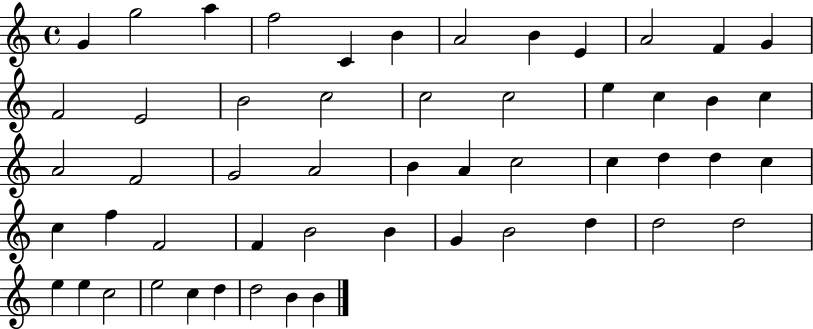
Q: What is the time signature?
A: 4/4